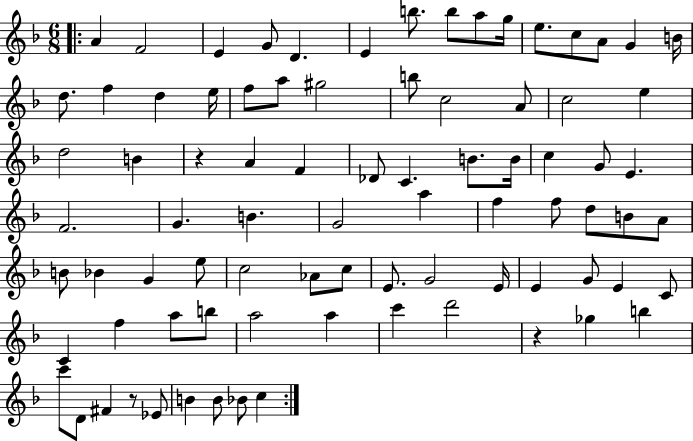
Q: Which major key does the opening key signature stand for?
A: F major